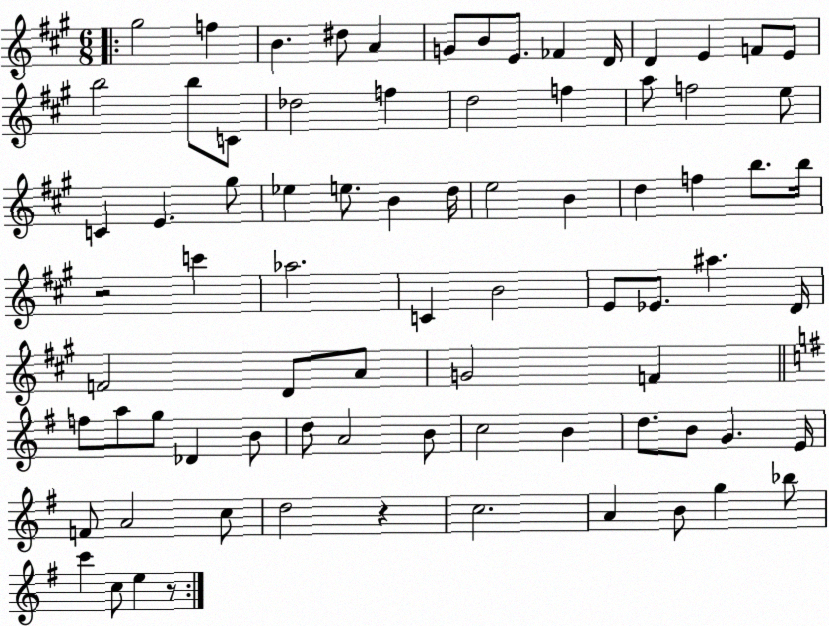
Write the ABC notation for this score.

X:1
T:
M:6/8
L:1/8
K:A
|: g4 =f2 | B3 ^d A2 | =G B E3/2 _F2 D/2 | D2 E2 =F E |
b4 b =C | _d4 =f2 | d4 =f2 | a =f4 e |
=C2 E3 g | _e2 =e3/2 B2 d/2 | e4 B2 | d2 =f2 b3/2 b/2 |
z4 =c'2 | _a6 | =C2 B4 | E _E3/2 ^a3 D/2 |
=F4 D A | =G4 =F2 ||
K:Em
=f a g _D2 B | d A4 B | c4 B2 | d3/2 B G3 E/2 |
=F A4 c | d4 z2 | c6 | A2 B g2 _b |
c'2 c e2 z :|